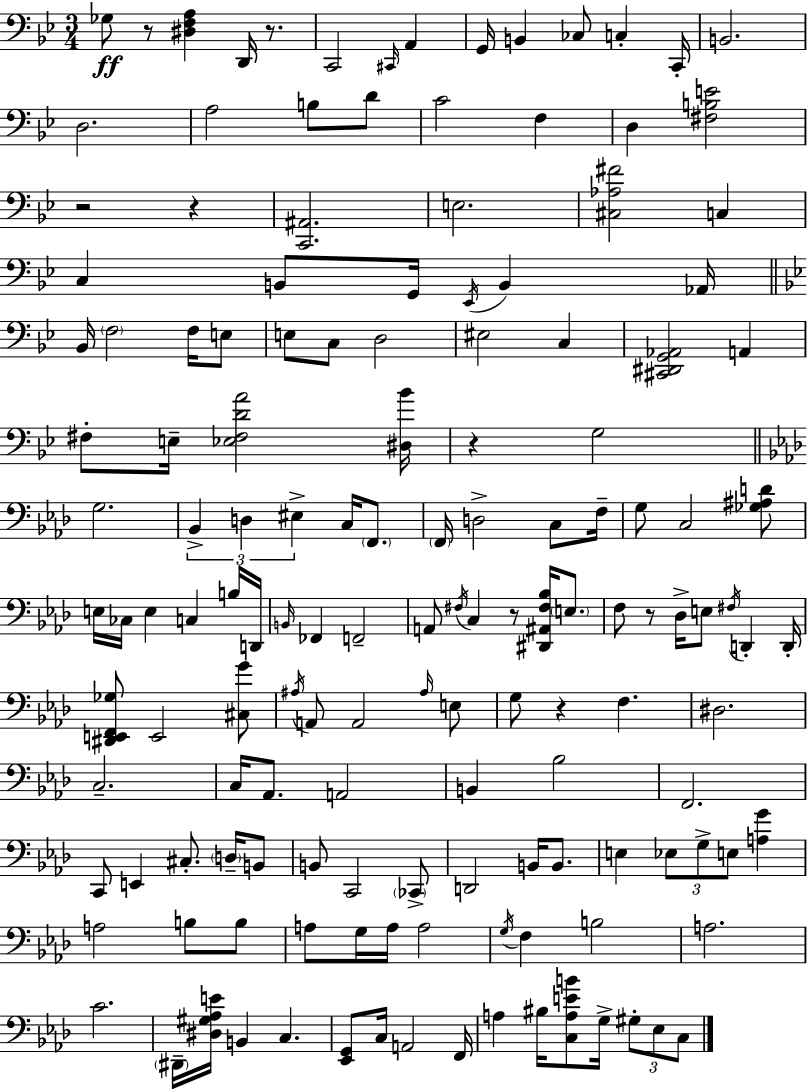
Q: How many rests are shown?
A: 8